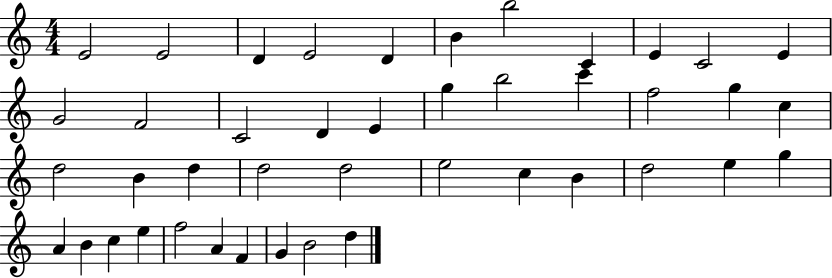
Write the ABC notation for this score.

X:1
T:
M:4/4
L:1/8
K:C
E4 E4 | D2 E4 D2 | B2 b4 C2 | E2 C4 E2 |
G4 F4 | C4 D2 E2 | g2 b4 c'2 | f4 g2 c2 |
d4 B2 d2 | d4 d4 | e4 c2 B2 | d4 e2 g2 |
A2 B2 c2 e2 | f4 A2 F2 | G2 B4 d2 |]